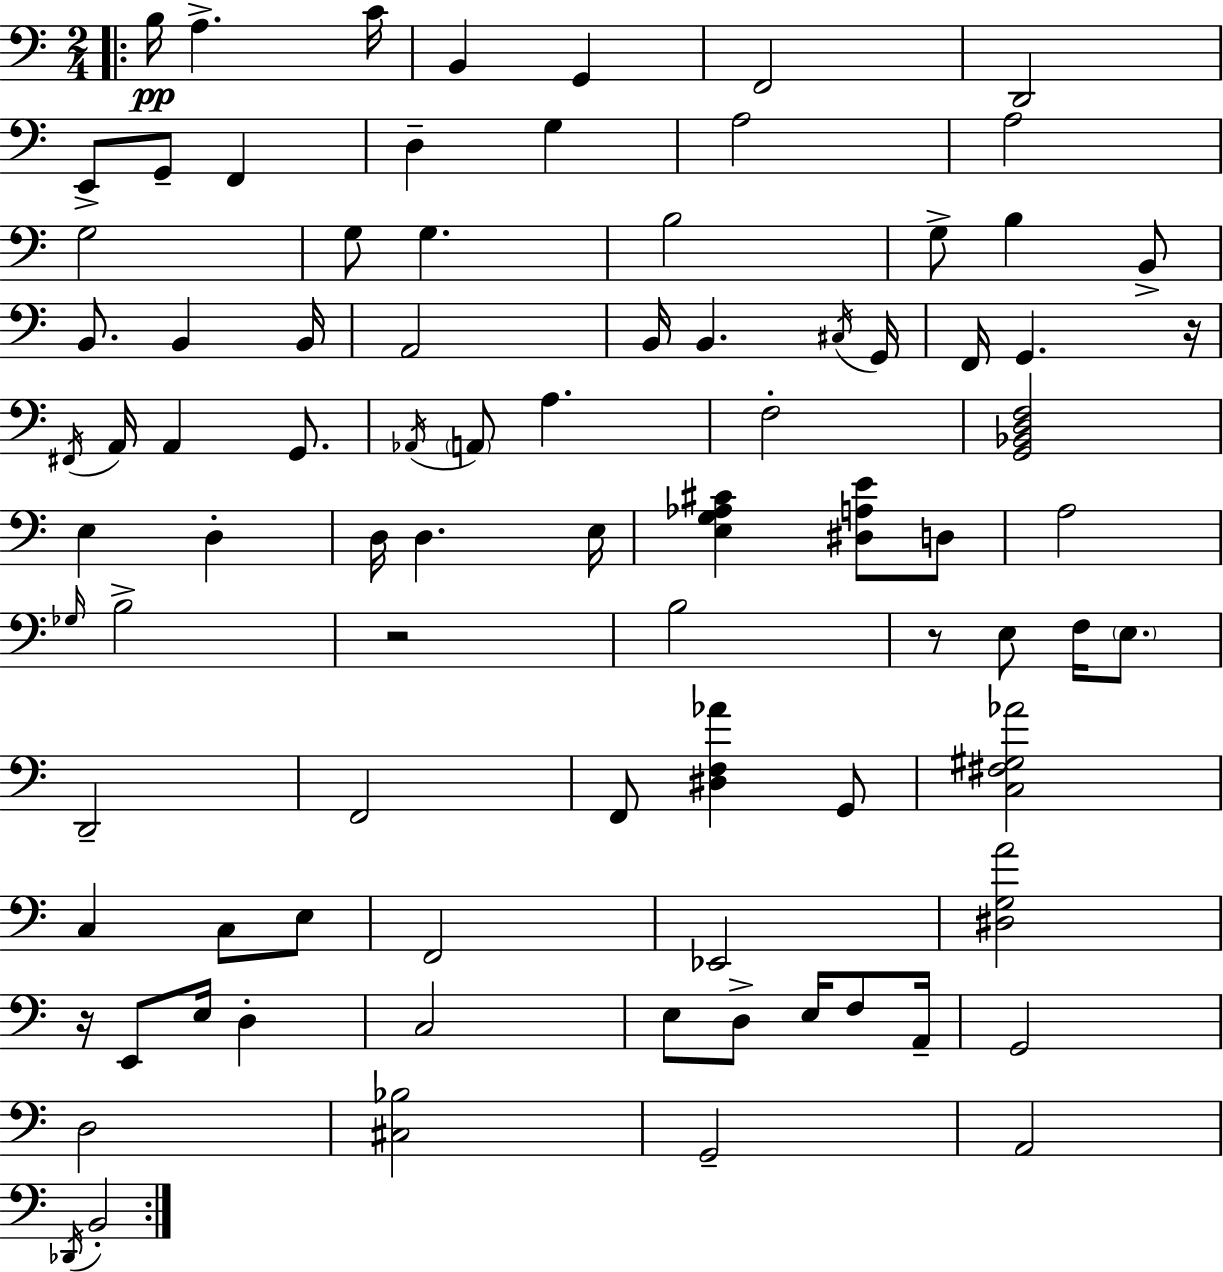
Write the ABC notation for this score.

X:1
T:
M:2/4
L:1/8
K:C clef=bass
|: !pp!B,/2 !accent!A,3 C/2 | B,,2 G,,2 | F,,4 | D,,4 |
!accent!E,, !tenuto!G,, F,,2 | !tenuto!D,2 G,2 | A,4 | A,4 |
G,4 | G, G,3 | B,4 | !accent!G, B,2 !accent!B,, |
B,,3/2 B,,2 B,,/2 | A,,4 | B,,/2 B,,3 {/^C,/2} G,,/2 | F,,/2 G,,3 z/2 |
{/^F,,/2} A,,/2 A,,2 G,,3/2 | {/_A,,/2} =A,, =A,3 | .F,4 | [G,,_B,,D,F,]4 |
E,2 .D,2 | D,/2 D,3 E,/2 | [E,G,_A,^C]2 [^D,=A,E] =D, | A,4 |
{_G,/2} !accent!B,4 | z4 | B,4 | z E, F,/2 E,3/2 |
!tenuto!D,,4 | F,,4 | F,, [^D,F,_A]2 G,, | [C,^F,^G,_A]4 |
C,2 C, E, | F,,4 | _E,,4 | [^D,G,A]4 |
z/2 E,, E,/2 .D,2 | C,4 | E, !accent!D, E,/2 F, !tenuto!A,,/2 | G,,4 |
D,4 | [^C,_B,]4 | !tenuto!G,,4 | A,,4 |
{/_D,,/2} .B,,4 :|